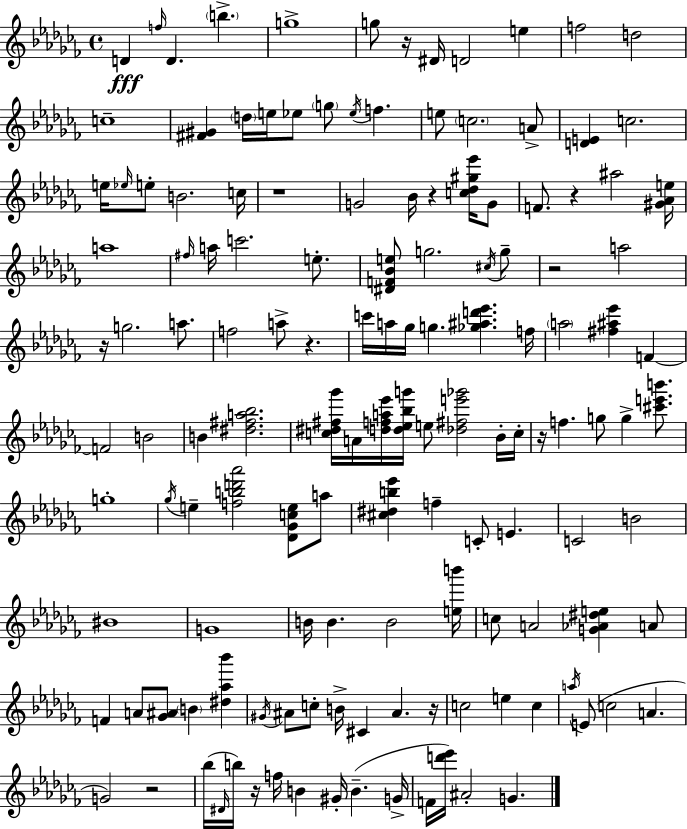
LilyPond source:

{
  \clef treble
  \time 4/4
  \defaultTimeSignature
  \key aes \minor
  d'4\fff \grace { f''16 } d'4. \parenthesize b''4.-> | g''1-> | g''8 r16 dis'16 d'2 e''4 | f''2 d''2 | \break c''1-- | <fis' gis'>4 \parenthesize d''16 e''16 ees''8 \parenthesize g''8 \acciaccatura { ees''16 } f''4. | e''8 \parenthesize c''2. a'8-> | <d' e'>4 c''2. | \break e''16 \grace { ees''16 } e''8-. b'2. c''16 | r1 | g'2 bes'16 r4 <c'' des'' gis'' ees'''>16 g'8 | f'8. r4 ais''2 <gis' aes' e''>16 | \break a''1 | \grace { fis''16 } a''16 c'''2. e''8.-. | <dis' f' bes' e''>8 g''2. \acciaccatura { cis''16 } g''8-- | r2 a''2 | \break r16 g''2. a''8. | f''2 a''8-> r4. | c'''16 a''16 ges''16 g''4. <ges'' ais'' d''' ees'''>4. f''16 | \parenthesize a''2 <fis'' ais'' ees'''>4 f'4~ | \break f'2 b'2 | b'4 <dis'' fis'' a'' bes''>2. | <c'' dis'' fis'' ges'''>16 a'16 <d'' f'' a'' ees'''>16 <d'' ees'' bes'' g'''>16 e''8 <des'' fis'' e''' ges'''>2 bes'16-. c''16-. | r16 f''4. g''8 g''4-> <cis''' e''' b'''>8. | \break g''1-. | \acciaccatura { ges''16 } e''4-- <f'' b'' d''' aes'''>2 <des' ges' c'' e''>8 a''8 | <cis'' dis'' b'' ees'''>4 f''4-- c'8-. e'4. | c'2 b'2 | \break bis'1 | g'1 | b'16 b'4. b'2 <e'' b'''>16 | c''8 a'2 <g' aes' dis'' e''>4 a'8 | \break f'4 a'8 <ges' ais'>8 \parenthesize b'4 <dis'' aes'' bes'''>4 | \acciaccatura { gis'16 } ais'8 c''8-. b'16-> cis'4 ais'4. r16 | c''2 e''4 c''4 | \acciaccatura { a''16 }( e'8 c''2 a'4. | \break g'2) r2 | bes''16( \grace { dis'16 } b''16) r16 f''16 b'4 gis'16-. b'4.--( g'16-> | f'16 <d''' ees'''>16) ais'2-. g'4. | \bar "|."
}